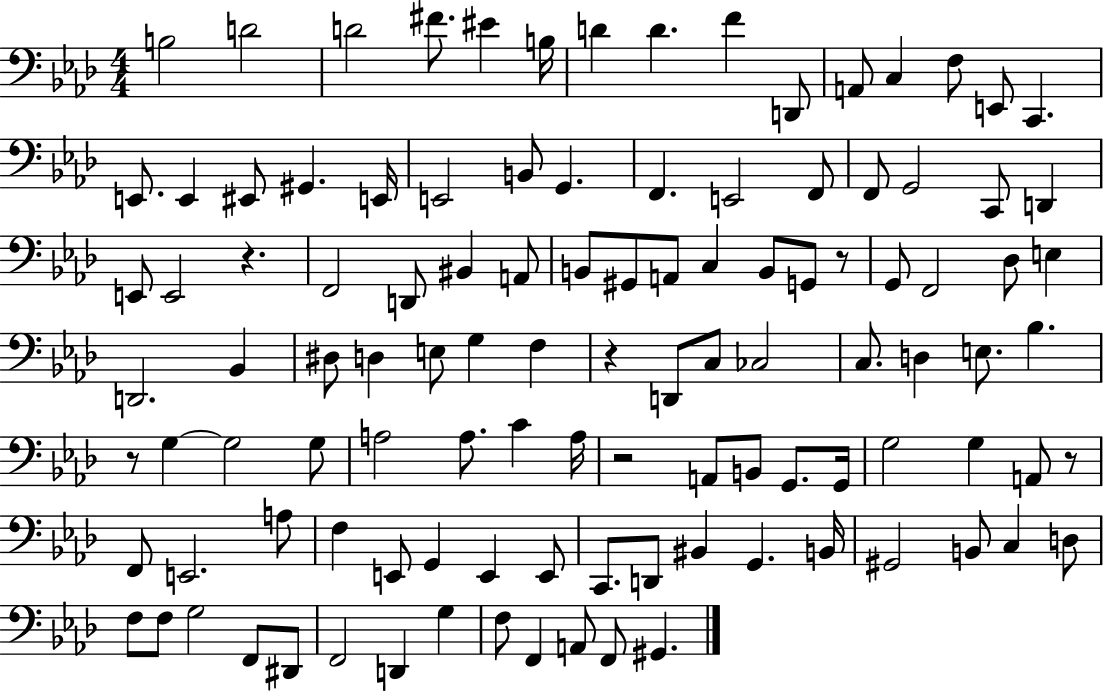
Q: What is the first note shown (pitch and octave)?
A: B3